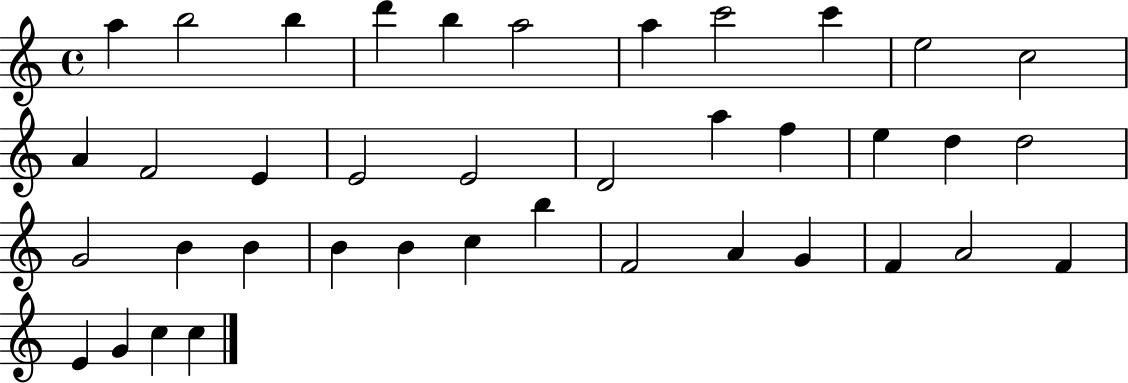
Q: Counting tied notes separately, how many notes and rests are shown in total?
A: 39